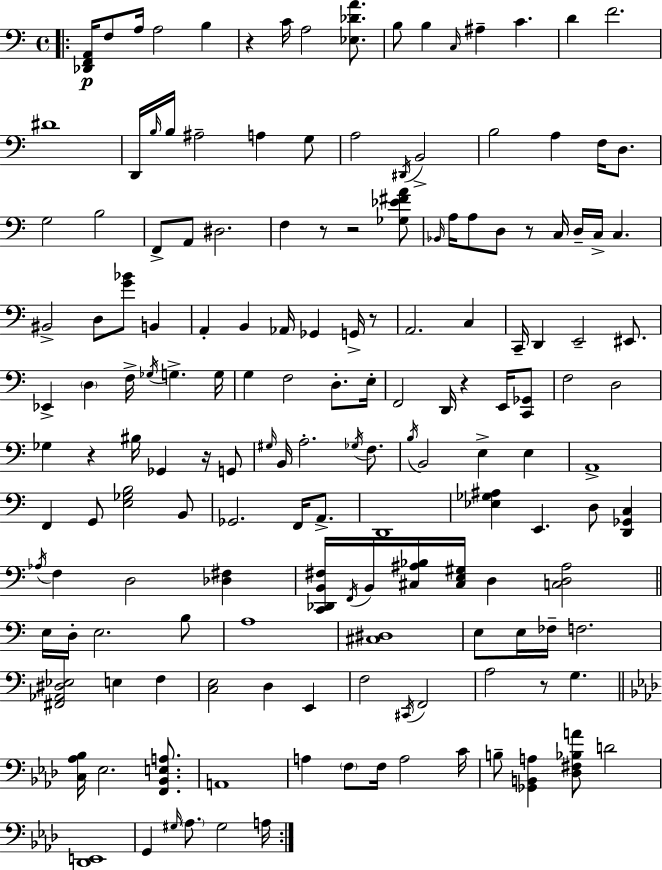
[Db2,F2,A2]/s F3/e A3/s A3/h B3/q R/q C4/s A3/h [Eb3,Db4,A4]/e. B3/e B3/q {C3/s} A#3/q C4/q. D4/q F4/h. D#4/w D2/s {B3/s} B3/s A#3/h A3/q G3/e A3/h {D#2/s} B2/h B3/h A3/q F3/s D3/e. G3/h B3/h F2/e A2/e D#3/h. F3/q R/e R/h [Gb3,Eb4,F#4,A4]/e {Bb2/s} A3/s A3/e D3/e R/e C3/s D3/s C3/s C3/q. B#2/h D3/e [G4,Bb4]/e B2/q A2/q B2/q Ab2/s Gb2/q G2/s R/e A2/h. C3/q C2/s D2/q E2/h E#2/e. Eb2/q D3/q F3/s {Gb3/s} G3/q. G3/s G3/q F3/h D3/e. E3/s F2/h D2/s R/q E2/s [C2,Gb2]/e F3/h D3/h Gb3/q R/q B#3/s Gb2/q R/s G2/e {G#3/s} B2/s A3/h. {Gb3/s} F3/e. {B3/s} B2/h E3/q E3/q A2/w F2/q G2/e [E3,Gb3,B3]/h B2/e Gb2/h. F2/s A2/e. D2/w [Eb3,Gb3,A#3]/q E2/q. D3/e [D2,Gb2,C3]/q {Ab3/s} F3/q D3/h [Db3,F#3]/q [C2,Db2,B2,F#3]/s {F2/s} B2/s [C#3,A#3,Bb3]/s [C#3,E3,G#3]/s D3/q [C3,D3,A#3]/h E3/s D3/s E3/h. B3/e A3/w [C#3,D#3]/w E3/e E3/s Fb3/s F3/h. [F#2,Ab2,D#3,Eb3]/h E3/q F3/q [C3,E3]/h D3/q E2/q F3/h {C#2/s} F2/h A3/h R/e G3/q. [C3,Ab3,Bb3]/s Eb3/h. [F2,Bb2,E3,A3]/e. A2/w A3/q F3/e F3/s A3/h C4/s B3/e [Gb2,B2,A3]/q [Db3,F#3,Bb3,A4]/e D4/h [Db2,E2]/w G2/q {G#3/s} Ab3/e. G#3/h A3/s